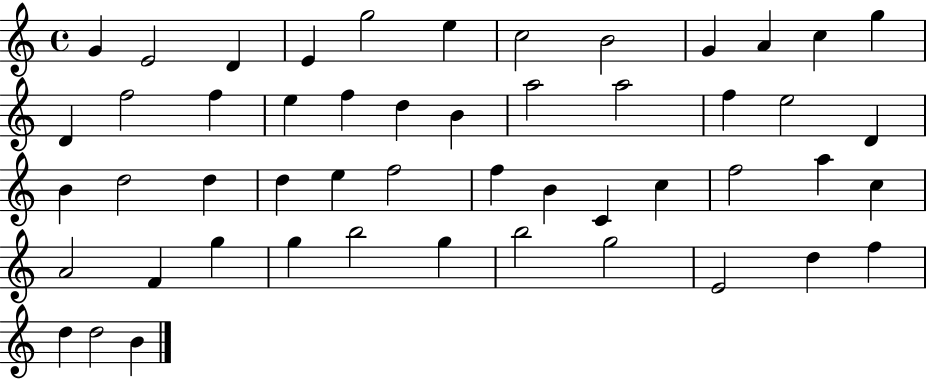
{
  \clef treble
  \time 4/4
  \defaultTimeSignature
  \key c \major
  g'4 e'2 d'4 | e'4 g''2 e''4 | c''2 b'2 | g'4 a'4 c''4 g''4 | \break d'4 f''2 f''4 | e''4 f''4 d''4 b'4 | a''2 a''2 | f''4 e''2 d'4 | \break b'4 d''2 d''4 | d''4 e''4 f''2 | f''4 b'4 c'4 c''4 | f''2 a''4 c''4 | \break a'2 f'4 g''4 | g''4 b''2 g''4 | b''2 g''2 | e'2 d''4 f''4 | \break d''4 d''2 b'4 | \bar "|."
}